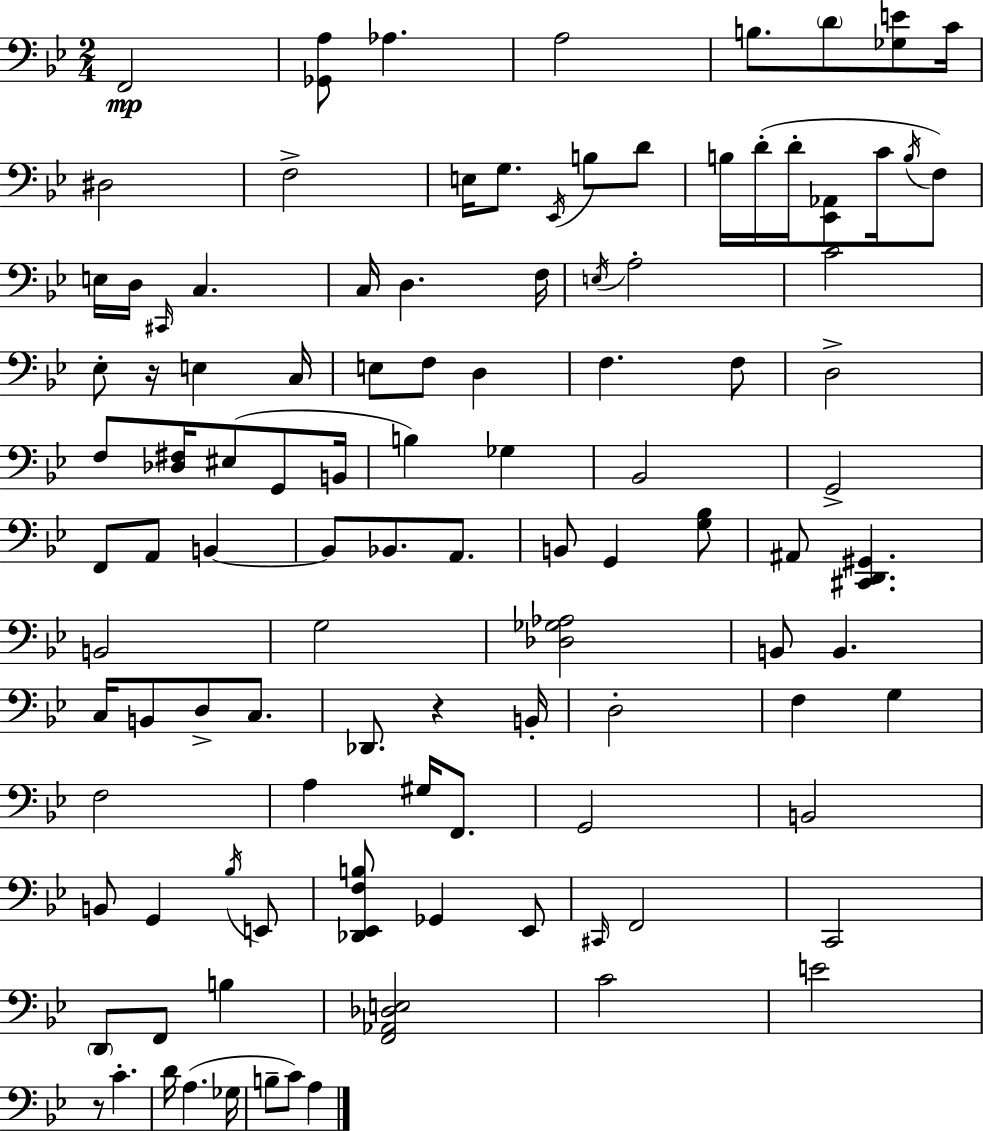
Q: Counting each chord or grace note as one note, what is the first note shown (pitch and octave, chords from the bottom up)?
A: F2